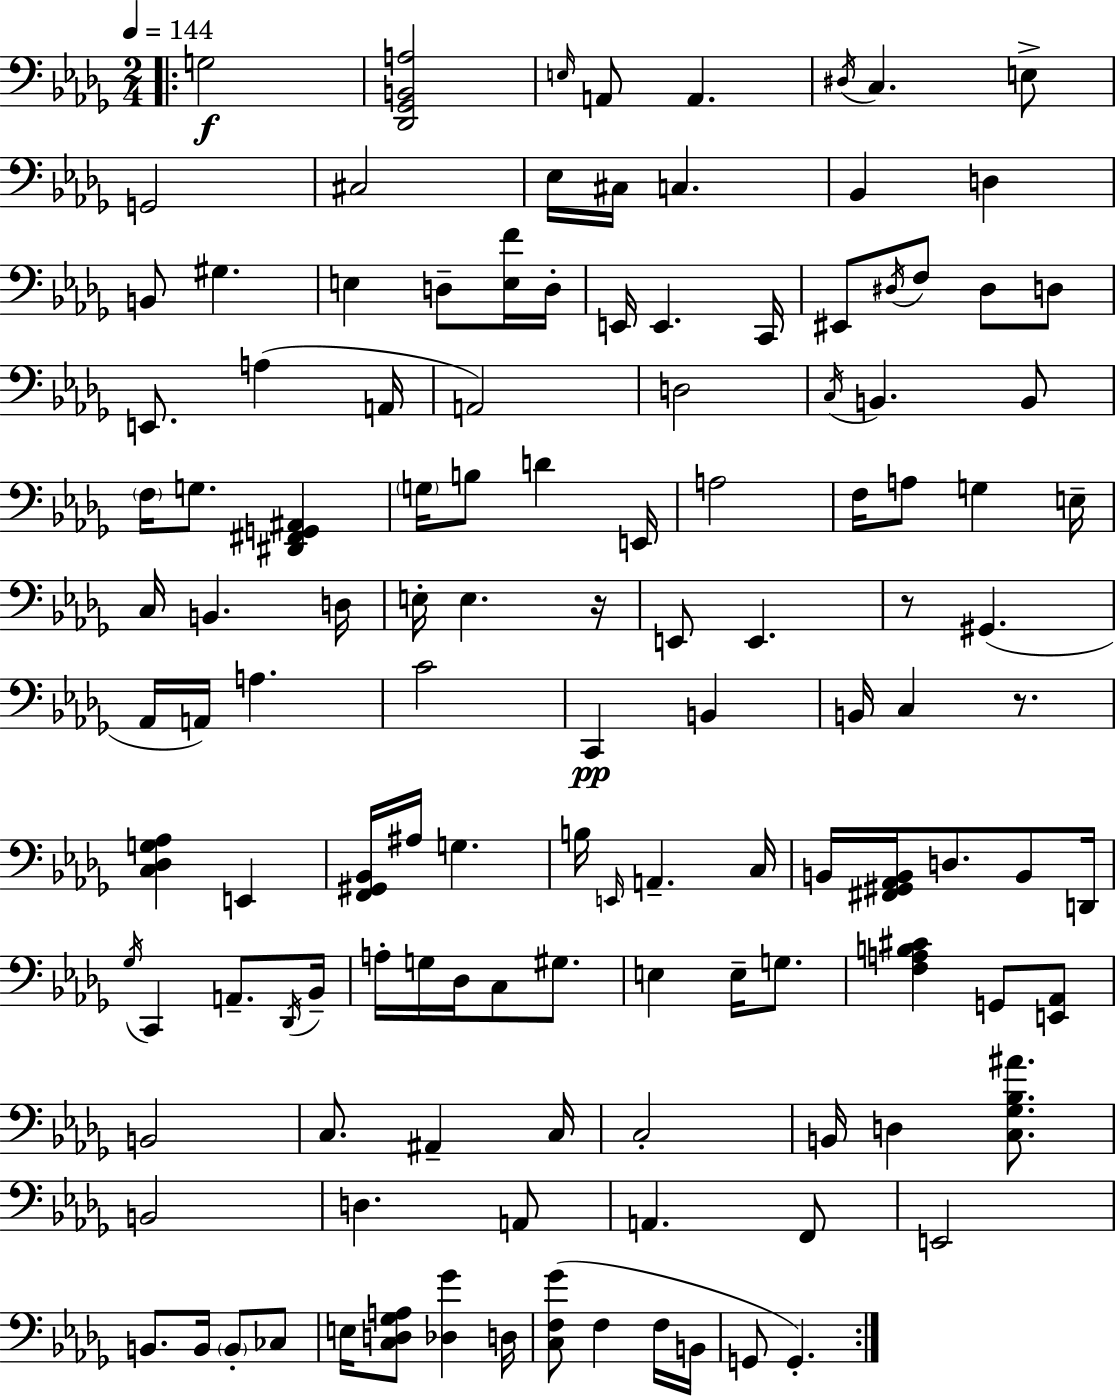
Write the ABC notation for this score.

X:1
T:
M:2/4
L:1/8
Q:1/4=144
K:Bbm clef=bass
|: !f!=G,4 | [D,,G,,=B,,=A,]4 | {=E,/2} =A,, =A,,3 | {/^D,/2} C,3 !accent!=E, |
=G,,4 | ^C,4 | E,/2 ^C,/2 =C,3 | B,,2 =D,2 |
=B,, ^G,3 | =E,2 !tenuto!=D, [=E,F]/2 .=D,/2 | =E,,/2 =E,,3 C,,/2 | ^E,, {/^D,/2} F, ^D, =D, |
=E,,3/2 (=A,2 =A,,/2 | =A,,4) | =D,4 | {/C,/2} =B,,3 =B,, |
F,/2 =G,3/2 [^D,,^F,,=G,,^A,,]2 | =G,/2 =B, =D2 =E,,/2 | =A,4 | F,/2 =A, =G,2 !tenuto!=E,/2 |
C,/2 =B,,3 =D,/2 | .=E,/2 =E,3 z/2 | =E,, =E,,3 | z (^G,,3 |
A,,/2 =A,,/2) =A,3 | C4 | !pp!C,,2 =B,,2 | =B,,/2 C,2 z3/2 |
[C,D,=G,A,]2 =E,,2 | [F,,^G,,B,,]/2 ^A,/2 =G,3 | =B,/2 {=E,,/2} !tenuto!=A,,3 C,/2 | =B,,/2 [^F,,^G,,A,,=B,,]/2 =D,3/2 =B,, =D,,/2 |
{/G,/2} C,,2 !tenuto!=A,,3/2 {/D,,/2} !tenuto!B,,/2 | .=A,/2 =G,/2 D,/2 C, ^G,3/2 | =E,2 !tenuto!=E,/2 =G,3/2 | [F,=A,=B,^C]2 =G,, [=E,,_A,,] |
=B,,4 | C,3/2 !tenuto!^A,,2 C,/2 | .C,4 | =B,,/2 =D,2 [C,G,_B,^A]3/2 |
=B,,4 | =D,3 =A,, | =A,,3 F,, | =E,,4 |
=B,,3/2 =B,,/2 .=B,, _C, | =E,/2 [C,=D,G,=A,] [_D,G]2 =D,/2 | ([C,F,G] F,2 F,/2 =B,,/2 | =G,, .=G,,3) :|